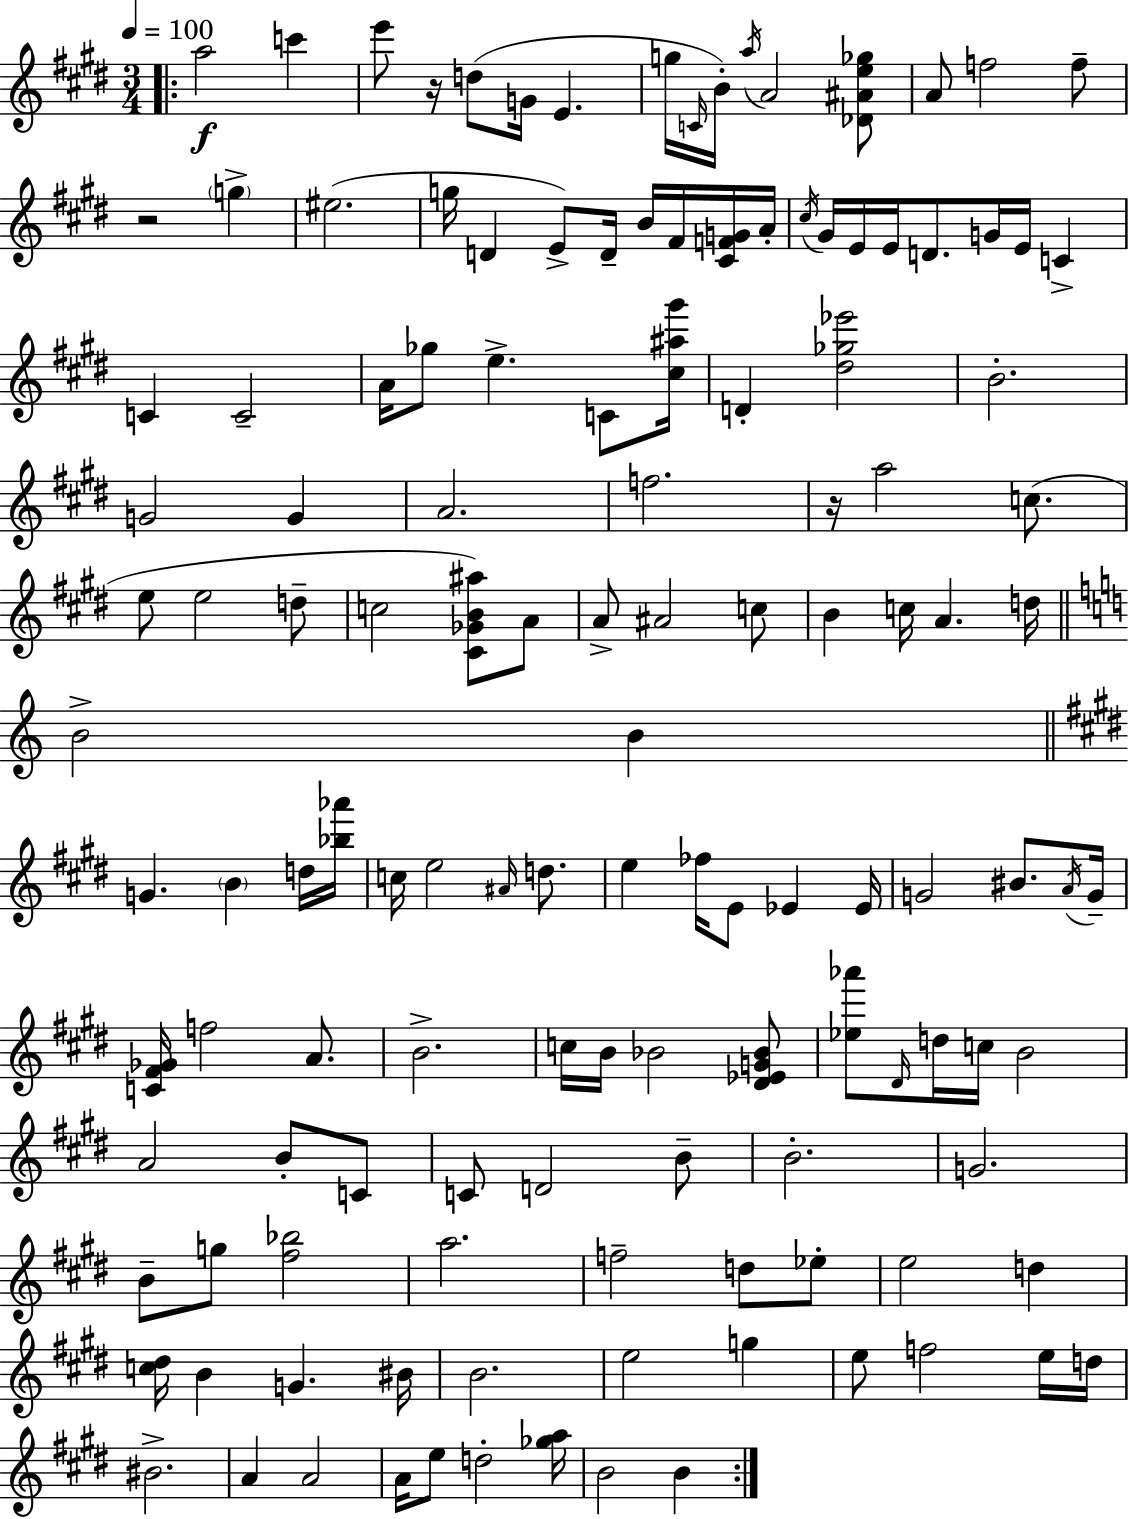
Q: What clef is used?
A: treble